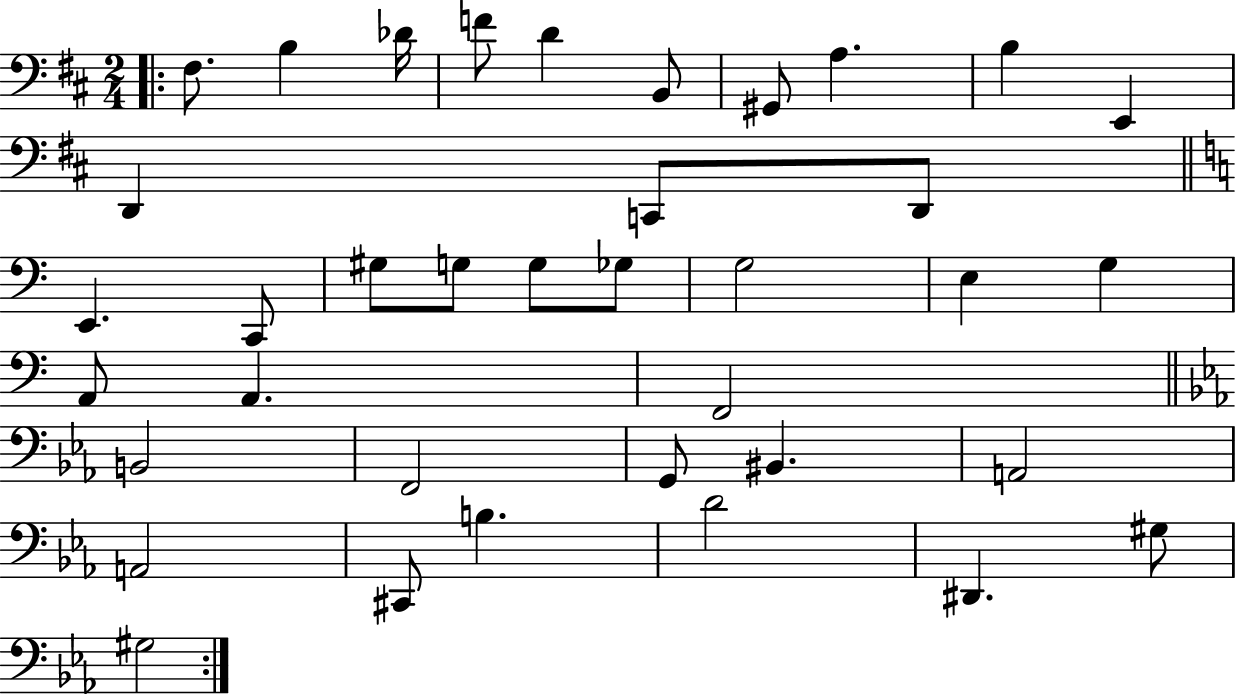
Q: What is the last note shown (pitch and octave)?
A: G#3